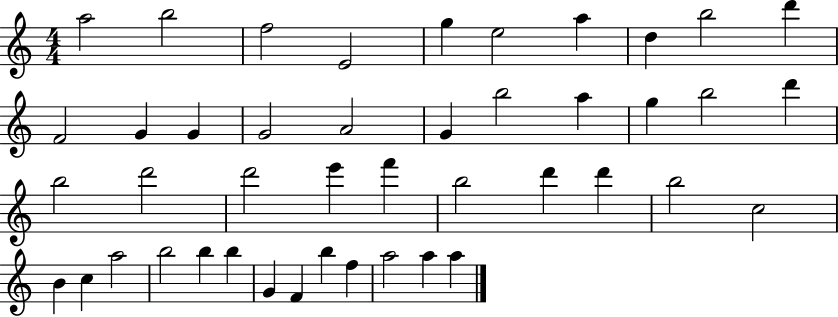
A5/h B5/h F5/h E4/h G5/q E5/h A5/q D5/q B5/h D6/q F4/h G4/q G4/q G4/h A4/h G4/q B5/h A5/q G5/q B5/h D6/q B5/h D6/h D6/h E6/q F6/q B5/h D6/q D6/q B5/h C5/h B4/q C5/q A5/h B5/h B5/q B5/q G4/q F4/q B5/q F5/q A5/h A5/q A5/q